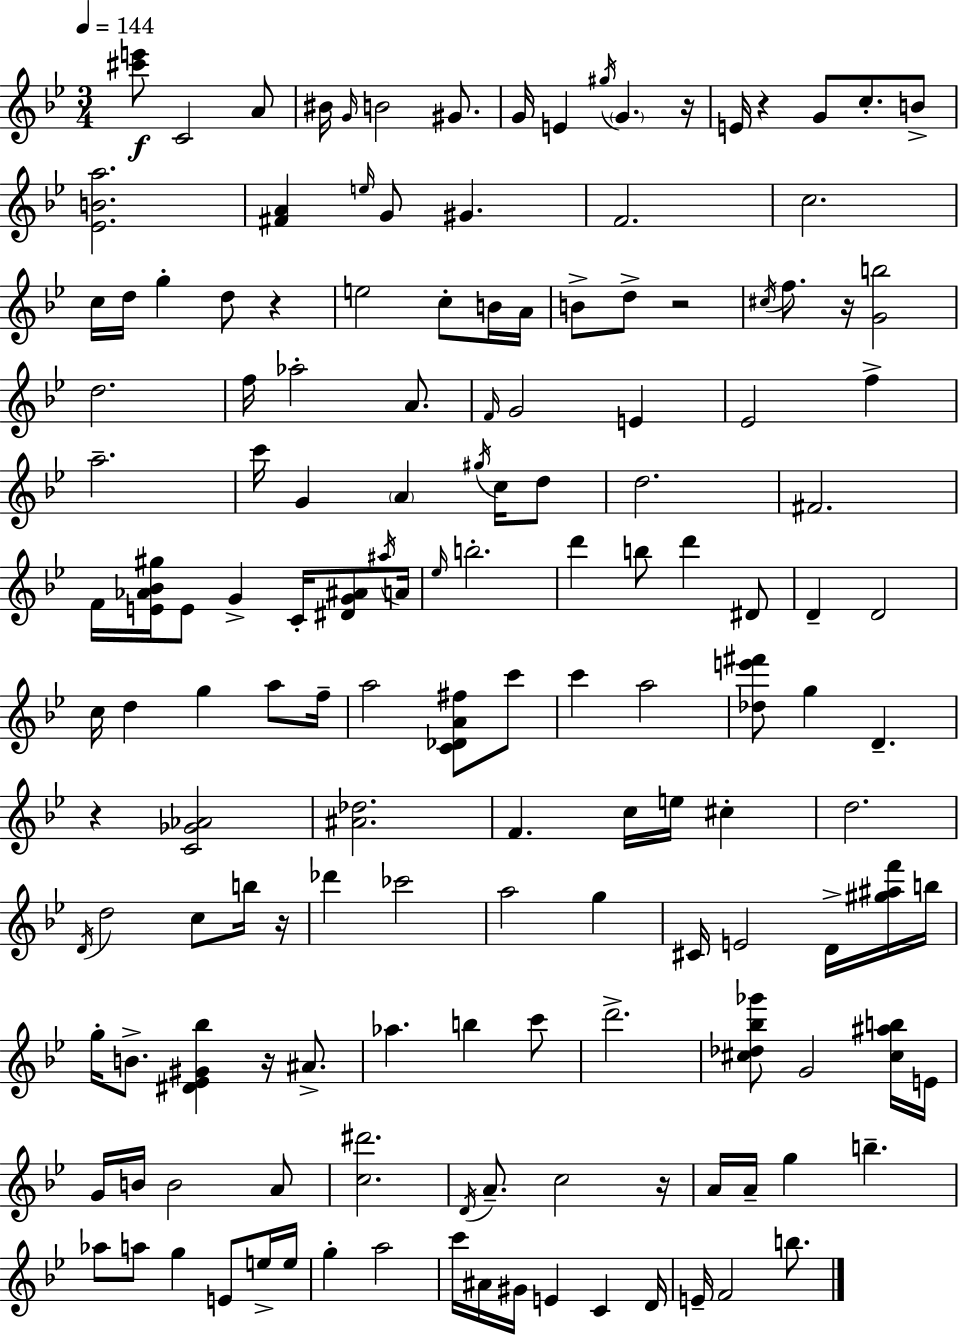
X:1
T:
M:3/4
L:1/8
Q:1/4=144
K:Gm
!f![^c'=e'] =C4 A | ^B/2 {G/2} =B4 ^G3/2 | G/2 =E2 {/^g/2} =G3 z/2 | =E/2 z2 G .c3/2 !accent!=B |
[E=Ba]6 | [^FA]2 {=e/2} G ^G3 | F6 | c6 |
c/2 d/2 .g2 d z2 | =e4 .c =B/2 A/2 | !accent!=B !accent!d z4 | {/^c/2} f3/2 z/2 [G=b]4 |
d6 | f/2 ._a4 =A3/2 | {F/2} G4 =E2 | E4 !accent!f2 |
!tenuto!a6 | c'/2 G2 A2 {/^g/2} c/2 d | d6 | ^F6 |
F/2 [=E_AB^g]/2 =E !accent!=G2 .C/2 [^D=G^A] {/^a/2} =A/2 | {e/2} .=b6 | d'2 =b d'2 ^D | !tenuto!D2 D4 |
c/2 d2 g2 a !tenuto!f/2 | a4 [C_DA^f] c' | c'2 a4 | [_d=e'^f'] g2 !tenuto!=D3 |
z2 [C_G_A]4 | [^A_d]6 | F3 c/2 =e/2 .^c2 | d6 |
{/D/2} d4 c =b/2 z/2 | _d'2 _c'4 | a4 g2 | ^C/2 =E4 !accent!D/2 [^g^af']/2 =b/2 |
.g/2 !accent!=B3/2 [^DE^G_b]2 z/2 !accent!^A3/2 | _a3 =b2 c' | !accent!d'6 | [^c_db_g'] =G4 [^c^a=b]/2 =E/2 |
G/2 =B/2 =B4 A | [c^d']6 | {/D/2} !tenuto!A3/2 c4 z/2 | A/2 !tenuto!A/2 g2 !tenuto!=b3 |
_a =a g2 =E !accent!=e/2 =e/2 | .g2 a4 | c'/2 ^A/2 ^G/2 =E2 C2 D/2 | !tenuto!=E/2 F4 =b3/2 |]